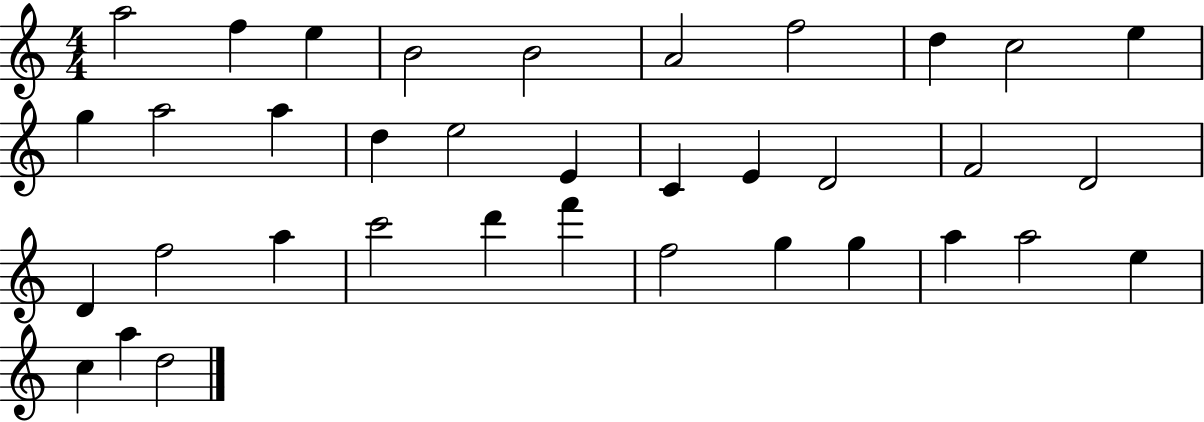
A5/h F5/q E5/q B4/h B4/h A4/h F5/h D5/q C5/h E5/q G5/q A5/h A5/q D5/q E5/h E4/q C4/q E4/q D4/h F4/h D4/h D4/q F5/h A5/q C6/h D6/q F6/q F5/h G5/q G5/q A5/q A5/h E5/q C5/q A5/q D5/h